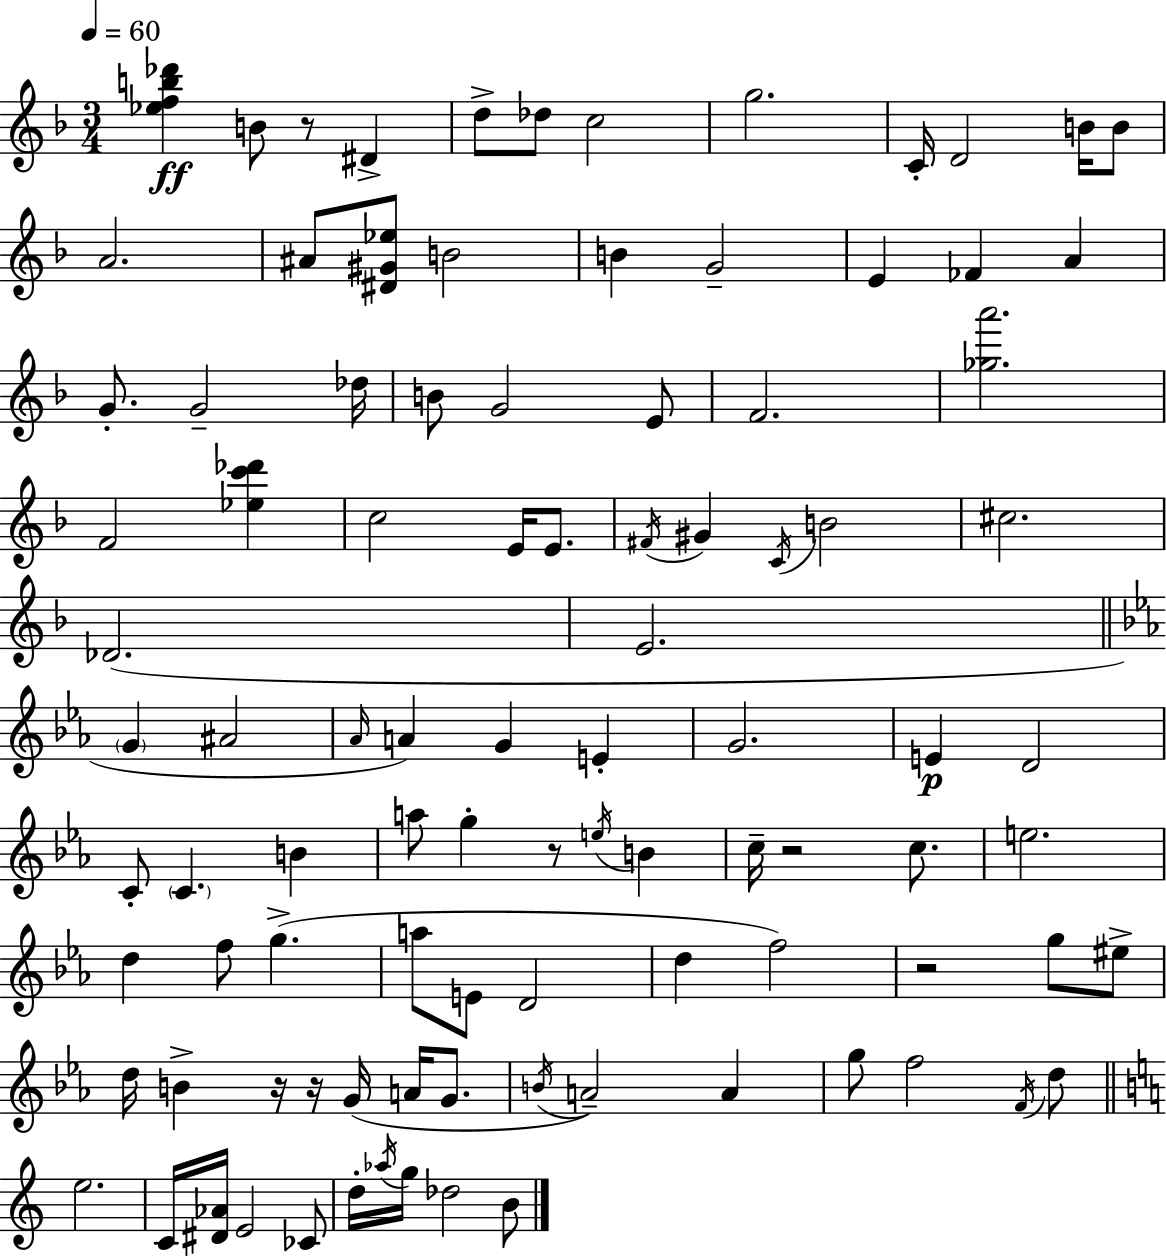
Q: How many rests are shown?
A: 6